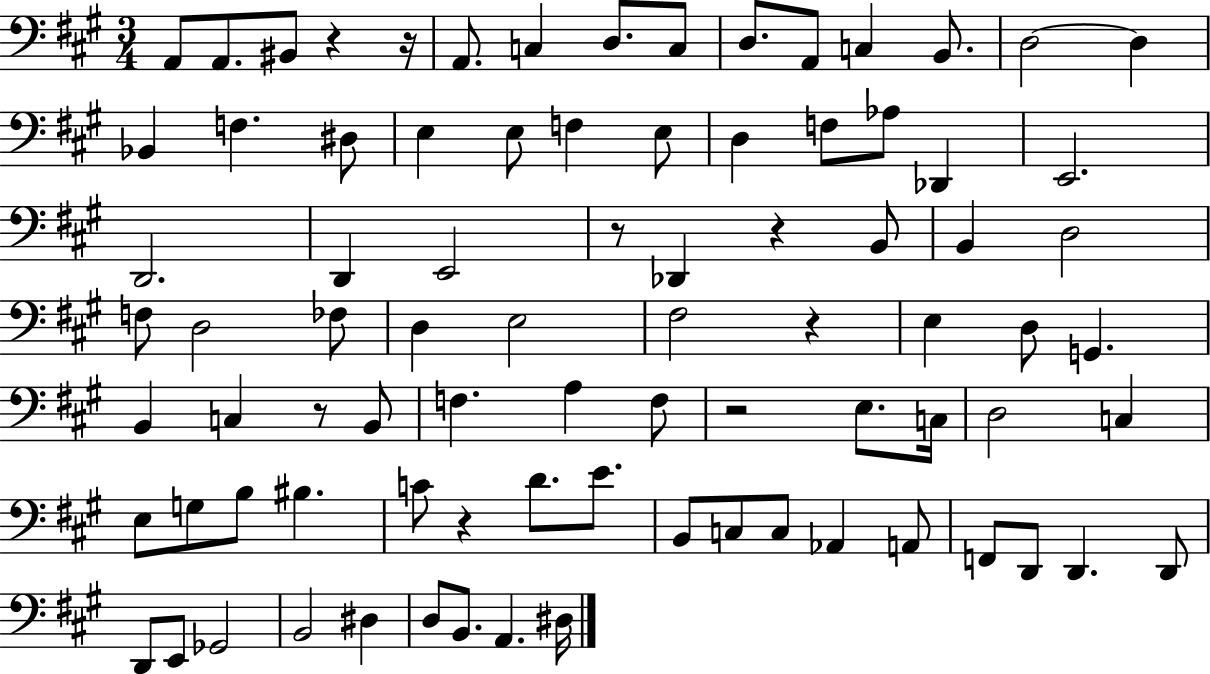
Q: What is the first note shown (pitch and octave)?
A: A2